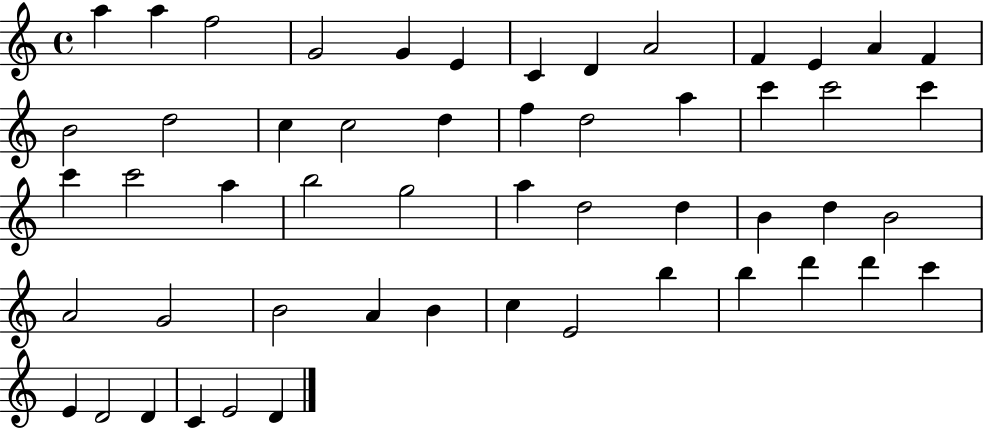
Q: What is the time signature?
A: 4/4